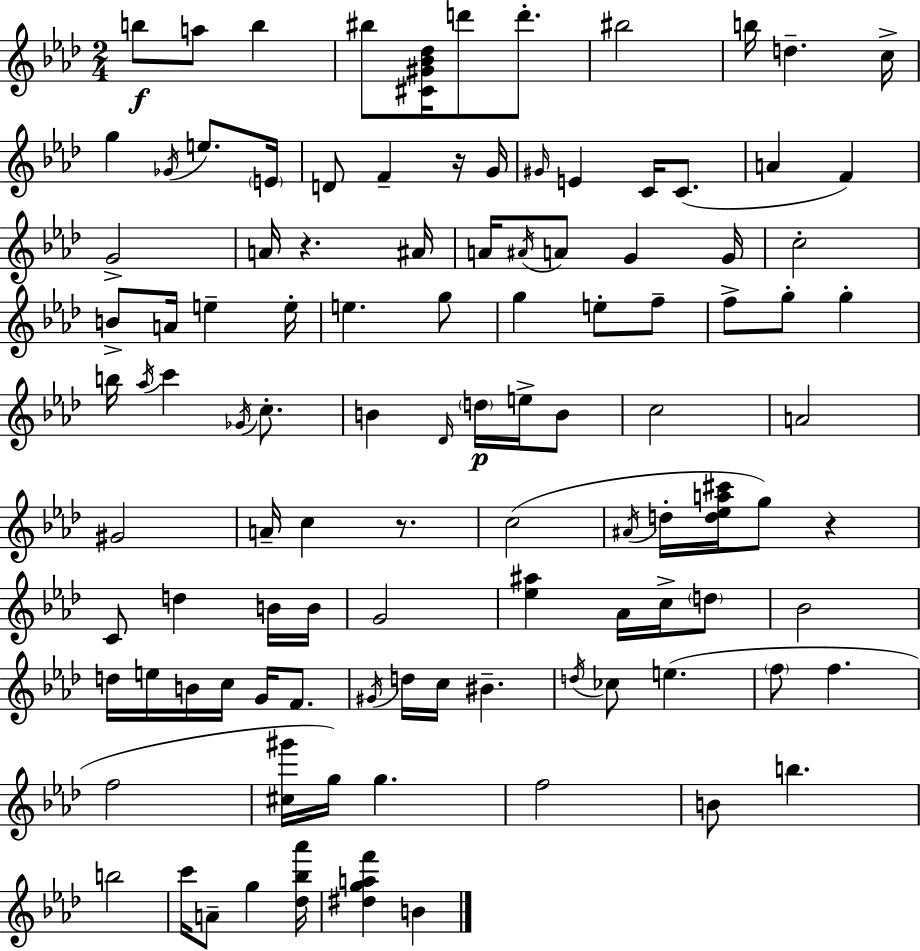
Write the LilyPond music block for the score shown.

{
  \clef treble
  \numericTimeSignature
  \time 2/4
  \key f \minor
  b''8\f a''8 b''4 | bis''8 <cis' gis' bes' des''>16 d'''8 d'''8.-. | bis''2 | b''16 d''4.-- c''16-> | \break g''4 \acciaccatura { ges'16 } e''8. \parenthesize e'16 | d'8 f'4-- r16 g'16 | \grace { gis'16 } e'4 c'16 c'8.( | a'4 f'4) | \break g'2-> | a'16 r4. ais'16 | a'16 \acciaccatura { ais'16 } a'8 g'4 g'16 | c''2-. | \break b'8-> a'16 e''4-- e''16-. | e''4. g''8 | g''4 e''8-. f''8-- | f''8-> g''8-. g''4-. | \break b''16 \acciaccatura { aes''16 } c'''4 \acciaccatura { ges'16 } c''8.-. | b'4 \grace { des'16 } \parenthesize d''16\p e''16-> b'8 | c''2 | a'2 | \break gis'2 | a'16-- c''4 r8. | c''2( | \acciaccatura { ais'16 } d''16-. <d'' ees'' a'' cis'''>16 g''8) r4 | \break c'8 d''4 b'16 b'16 | g'2 | <ees'' ais''>4 aes'16 c''16-> \parenthesize d''8 | bes'2 | \break d''16 e''16 b'16 c''16 g'16 f'8. | \acciaccatura { gis'16 } d''16 c''16 bis'4.-- | \acciaccatura { d''16 } ces''8 e''4.( | \parenthesize f''8 f''4. | \break f''2 | <cis'' gis'''>16 g''16) g''4. | f''2 | b'8 b''4. | \break b''2 | c'''16 a'8-- g''4 <des'' bes'' aes'''>16 | <dis'' g'' a'' f'''>4 b'4 | \bar "|."
}